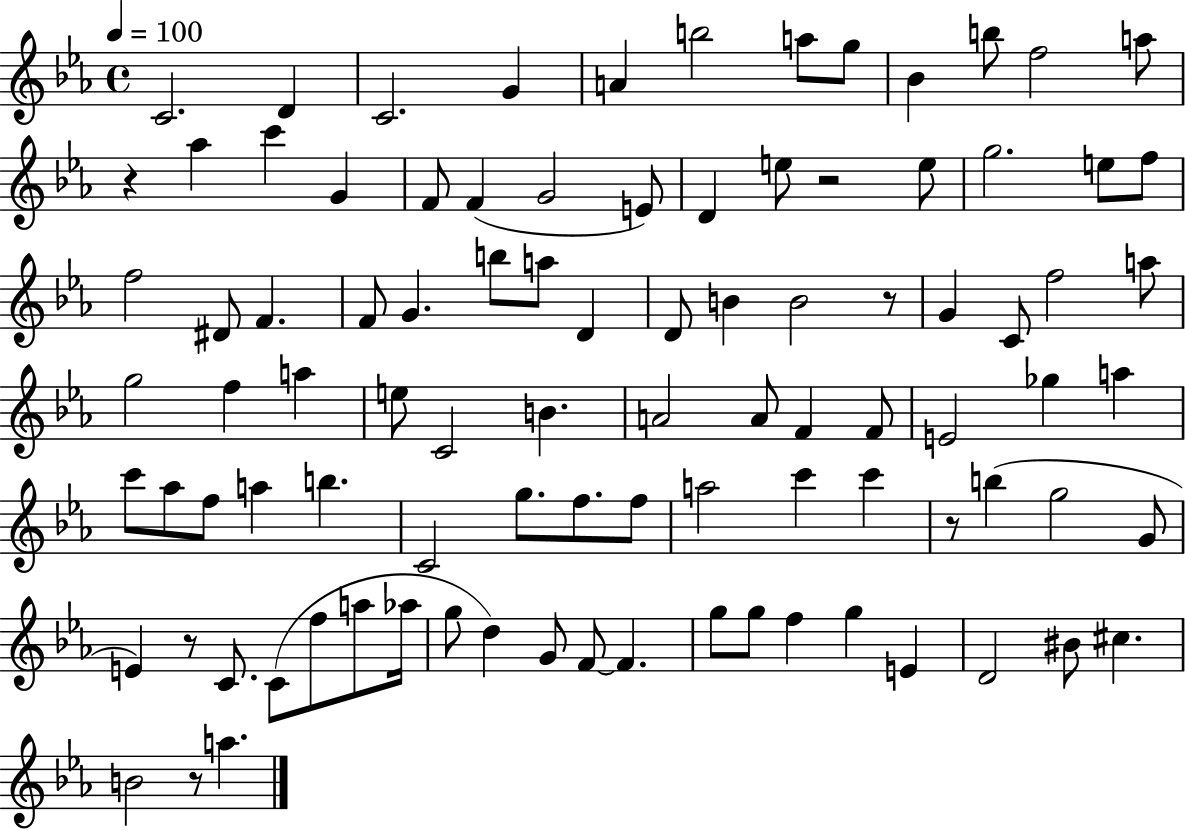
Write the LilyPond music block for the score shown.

{
  \clef treble
  \time 4/4
  \defaultTimeSignature
  \key ees \major
  \tempo 4 = 100
  c'2. d'4 | c'2. g'4 | a'4 b''2 a''8 g''8 | bes'4 b''8 f''2 a''8 | \break r4 aes''4 c'''4 g'4 | f'8 f'4( g'2 e'8) | d'4 e''8 r2 e''8 | g''2. e''8 f''8 | \break f''2 dis'8 f'4. | f'8 g'4. b''8 a''8 d'4 | d'8 b'4 b'2 r8 | g'4 c'8 f''2 a''8 | \break g''2 f''4 a''4 | e''8 c'2 b'4. | a'2 a'8 f'4 f'8 | e'2 ges''4 a''4 | \break c'''8 aes''8 f''8 a''4 b''4. | c'2 g''8. f''8. f''8 | a''2 c'''4 c'''4 | r8 b''4( g''2 g'8 | \break e'4) r8 c'8. c'8( f''8 a''8 aes''16 | g''8 d''4) g'8 f'8~ f'4. | g''8 g''8 f''4 g''4 e'4 | d'2 bis'8 cis''4. | \break b'2 r8 a''4. | \bar "|."
}